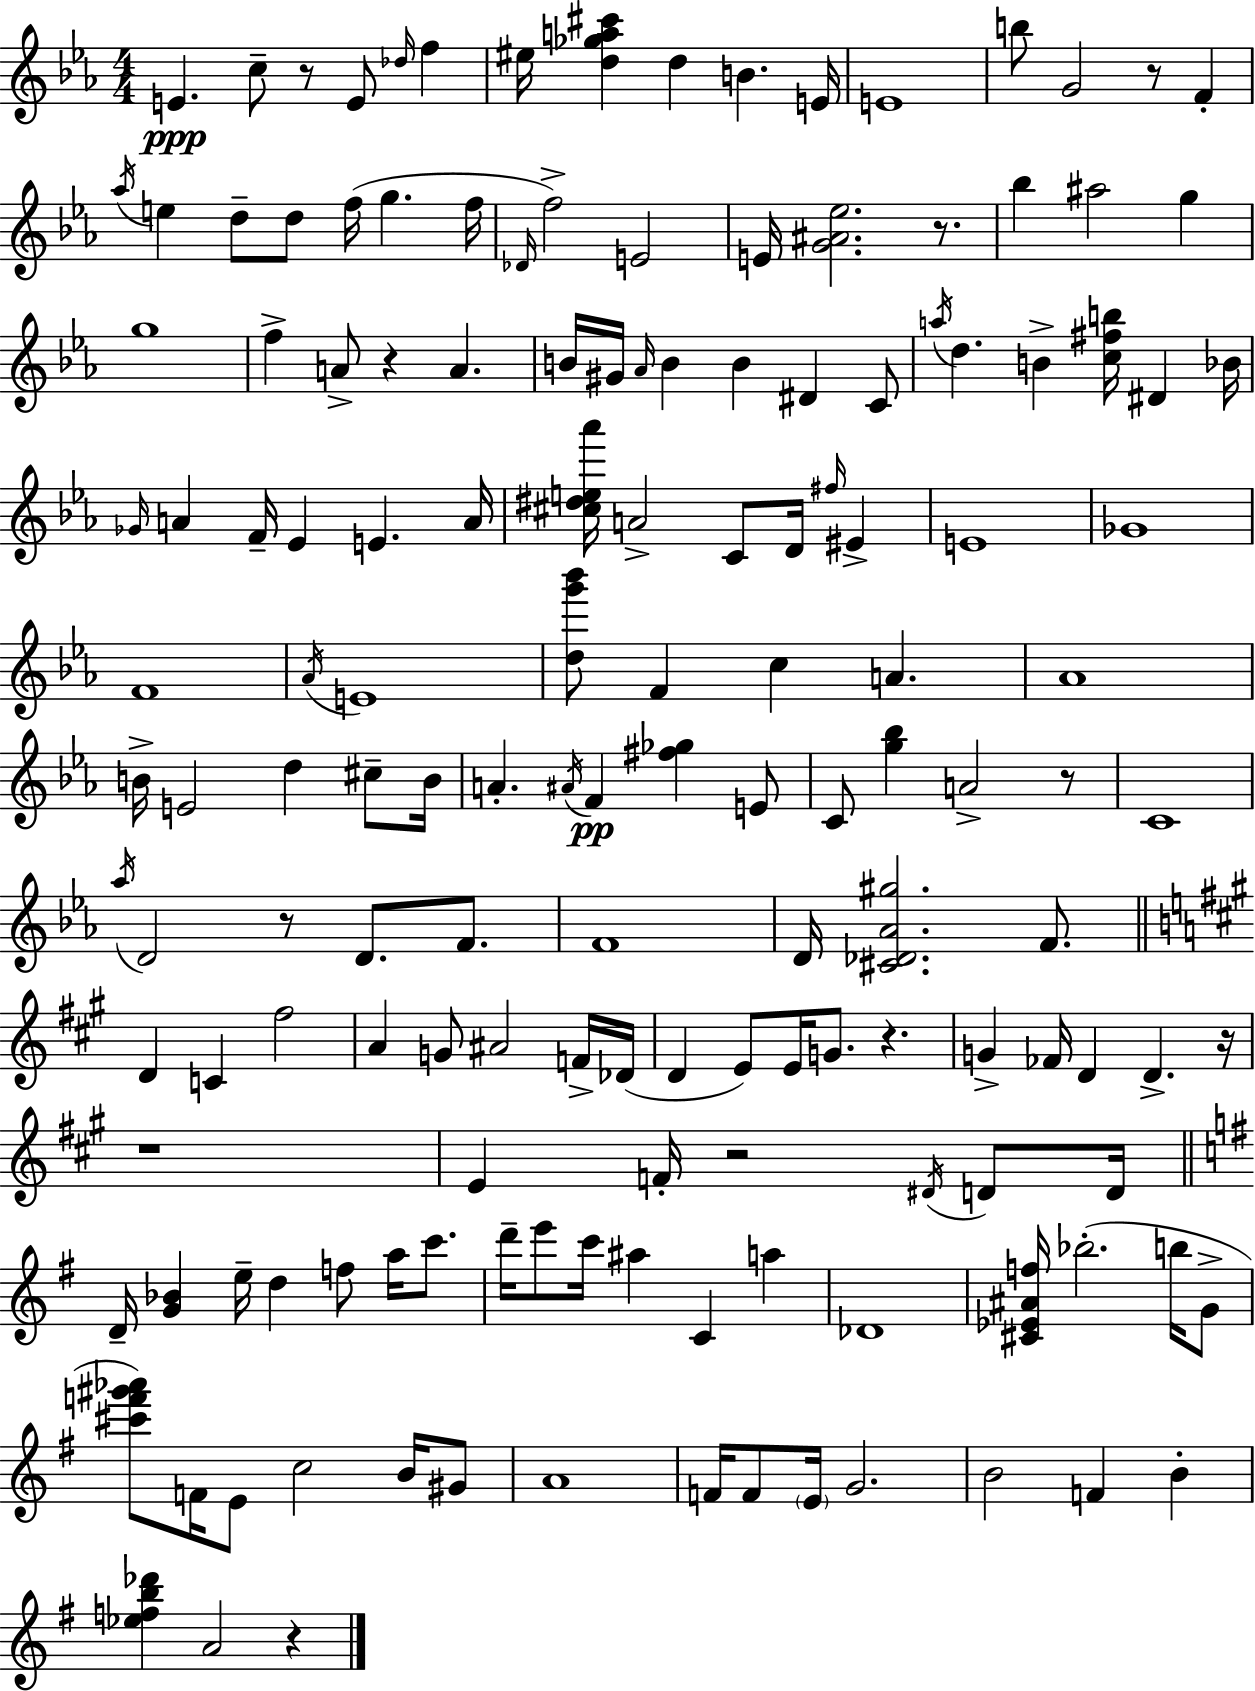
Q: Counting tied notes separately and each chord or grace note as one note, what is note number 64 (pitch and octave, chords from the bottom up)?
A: [D5,G6,Bb6]